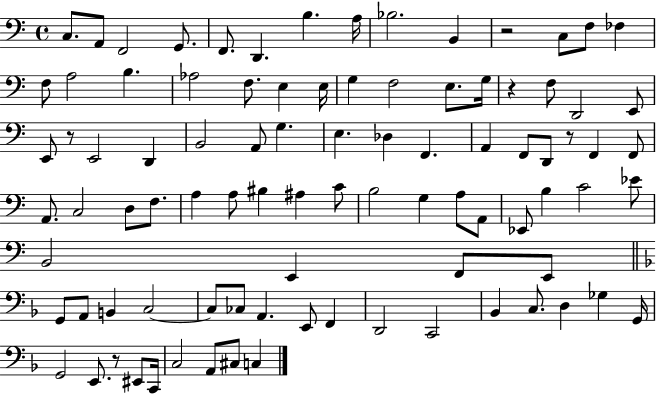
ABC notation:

X:1
T:
M:C
L:1/8
K:C clef=bass
C,3/2 A,, F,,4 G,,3/2 | F,,3/2 D,,3 B,3 A,/2 | _B,6 =B,,2 | z4 C, F, _F,2 |
F, A,4 B,3 | _A,4 F,3/2 E,2 E,/2 | G,2 F,4 E,3/2 G,/2 | z2 F, D,,4 E,, |
E,, z E,,4 D,,2 | B,,4 A,, G,3 | E,3 _D,2 F,,3 | A,,2 F,, D,, z F,,2 F,, |
A,,3/2 C,4 D, F,3/2 | A,2 A, ^B,2 ^A,2 C | B,4 G,2 A, A,, | _E,, B,2 C4 _E |
B,,4 E,,2 F,, E,, ||
K:F clef=bass
G,, A,, =B,,2 C,4- | C, _C, A,,3 E,, F,,2 | D,,4 C,,4 | B,,2 C,3/2 D,2 _G,2 =G,,/2 |
G,,4 E,,3/2 z ^E,, C,,/2 | C,4 A,, ^C, =C,2 |]